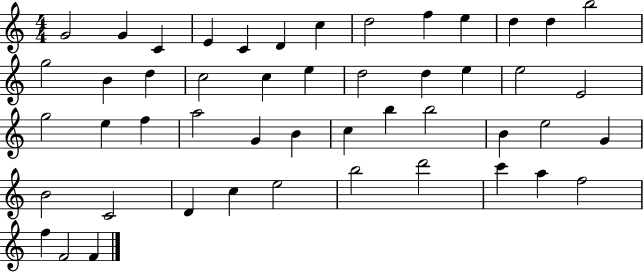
X:1
T:
M:4/4
L:1/8
K:C
G4 G2 C2 | E2 C2 D2 c2 | d4 f2 e2 | d2 d2 b4 |
g4 B2 d2 | c4 c2 e2 | d4 d2 e2 | e4 E4 |
g4 e2 f2 | a4 G2 B2 | c2 b2 b4 | B2 e4 G2 |
B4 C4 | D2 c2 e4 | b4 d'4 | c'2 a2 f4 |
f2 F4 F2 |]